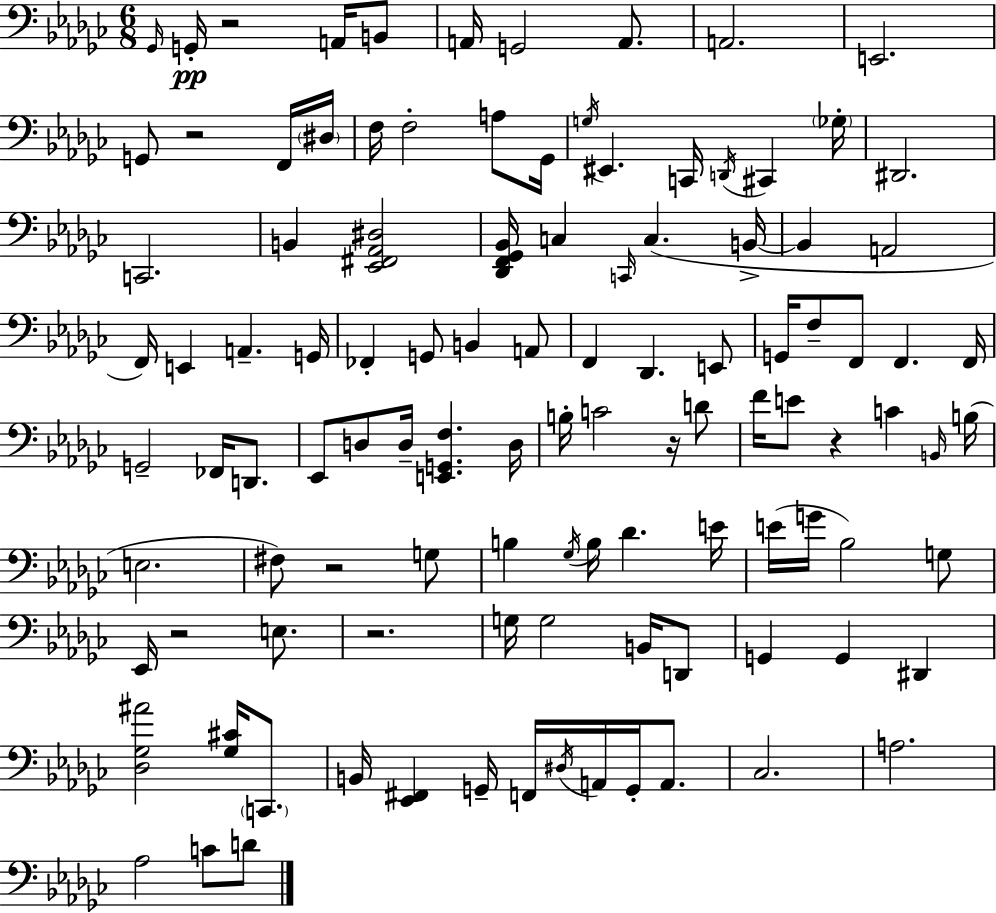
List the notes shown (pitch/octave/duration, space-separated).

{Gb2/s} G2/s R/h A2/s B2/e A2/s G2/h A2/e. A2/h. E2/h. G2/e R/h F2/s D#3/s F3/s F3/h A3/e Gb2/s {G3/s} E#2/q. C2/s {D2/s} C#2/q Gb3/s D#2/h. C2/h. B2/q [Eb2,F#2,Ab2,D#3]/h [Db2,F2,Gb2,Bb2]/s C3/q {C2/s} C3/q. B2/s B2/q A2/h F2/s E2/q A2/q. G2/s Fb2/q G2/e B2/q A2/e F2/q Db2/q. E2/e G2/s F3/e F2/e F2/q. F2/s G2/h Fb2/s D2/e. Eb2/e D3/e D3/s [E2,G2,F3]/q. D3/s B3/s C4/h R/s D4/e F4/s E4/e R/q C4/q {B2/s} B3/s E3/h. F#3/e R/h G3/e B3/q {Gb3/s} B3/s Db4/q. E4/s E4/s G4/s Bb3/h G3/e Eb2/s R/h E3/e. R/h. G3/s G3/h B2/s D2/e G2/q G2/q D#2/q [Db3,Gb3,A#4]/h [Gb3,C#4]/s C2/e. B2/s [Eb2,F#2]/q G2/s F2/s {D#3/s} A2/s G2/s A2/e. Cb3/h. A3/h. Ab3/h C4/e D4/e